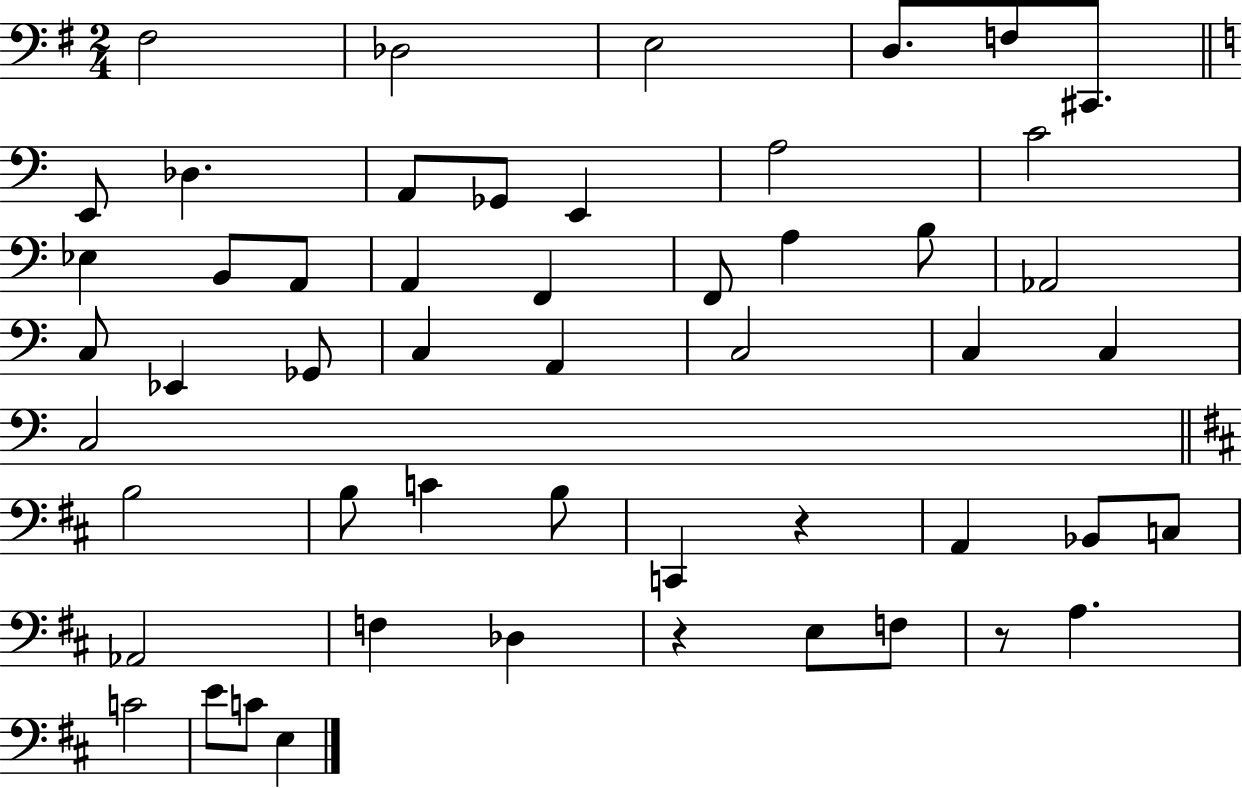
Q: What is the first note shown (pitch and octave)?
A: F#3